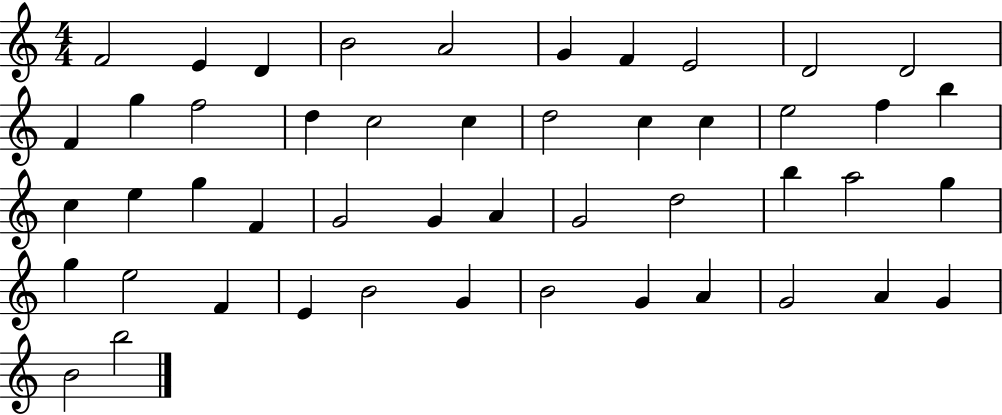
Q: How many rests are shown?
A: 0